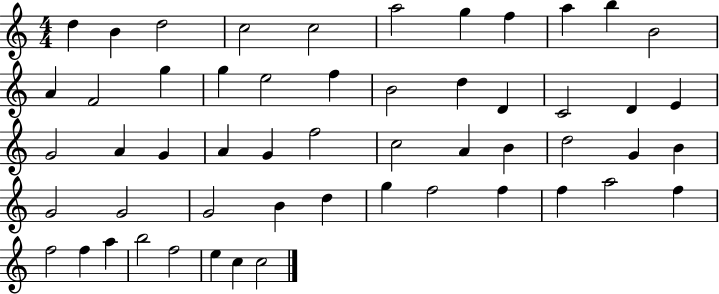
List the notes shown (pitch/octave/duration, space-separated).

D5/q B4/q D5/h C5/h C5/h A5/h G5/q F5/q A5/q B5/q B4/h A4/q F4/h G5/q G5/q E5/h F5/q B4/h D5/q D4/q C4/h D4/q E4/q G4/h A4/q G4/q A4/q G4/q F5/h C5/h A4/q B4/q D5/h G4/q B4/q G4/h G4/h G4/h B4/q D5/q G5/q F5/h F5/q F5/q A5/h F5/q F5/h F5/q A5/q B5/h F5/h E5/q C5/q C5/h